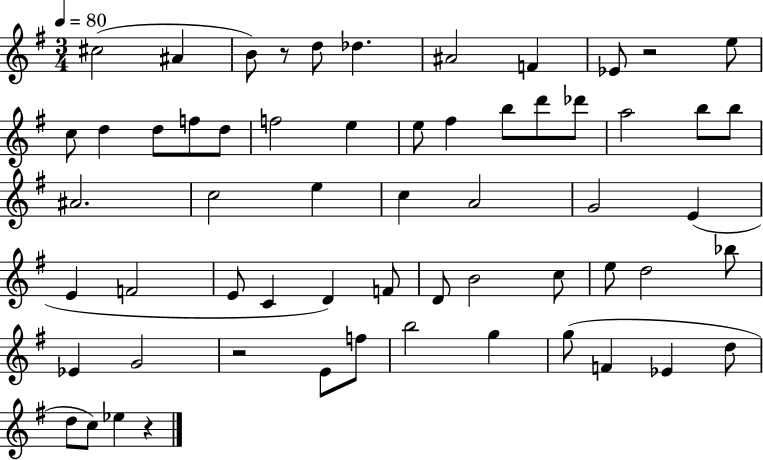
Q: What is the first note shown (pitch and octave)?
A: C#5